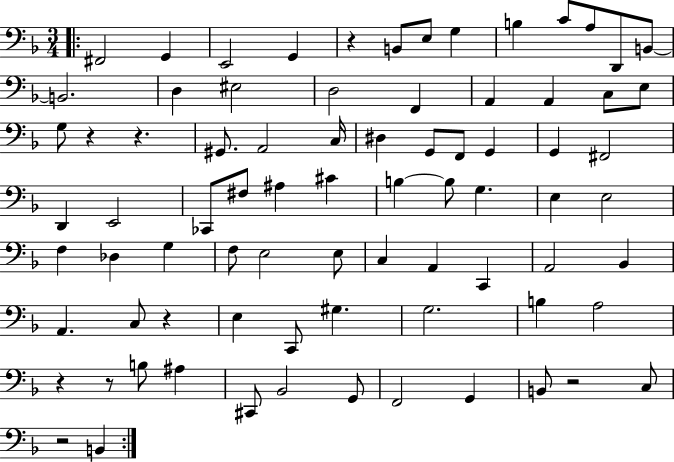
F#2/h G2/q E2/h G2/q R/q B2/e E3/e G3/q B3/q C4/e A3/e D2/e B2/e B2/h. D3/q E#3/h D3/h F2/q A2/q A2/q C3/e E3/e G3/e R/q R/q. G#2/e. A2/h C3/s D#3/q G2/e F2/e G2/q G2/q F#2/h D2/q E2/h Cb2/e F#3/e A#3/q C#4/q B3/q B3/e G3/q. E3/q E3/h F3/q Db3/q G3/q F3/e E3/h E3/e C3/q A2/q C2/q A2/h Bb2/q A2/q. C3/e R/q E3/q C2/e G#3/q. G3/h. B3/q A3/h R/q R/e B3/e A#3/q C#2/e Bb2/h G2/e F2/h G2/q B2/e R/h C3/e R/h B2/q